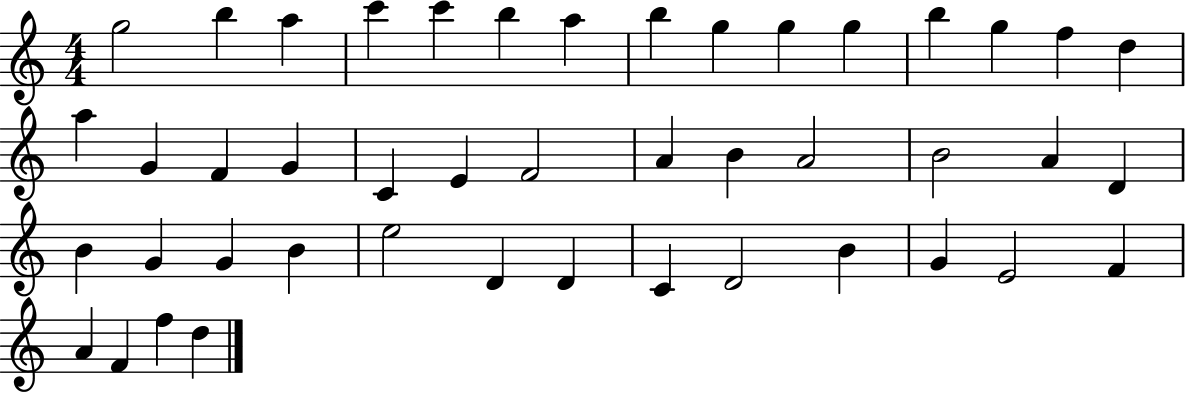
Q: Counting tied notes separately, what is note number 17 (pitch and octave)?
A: G4